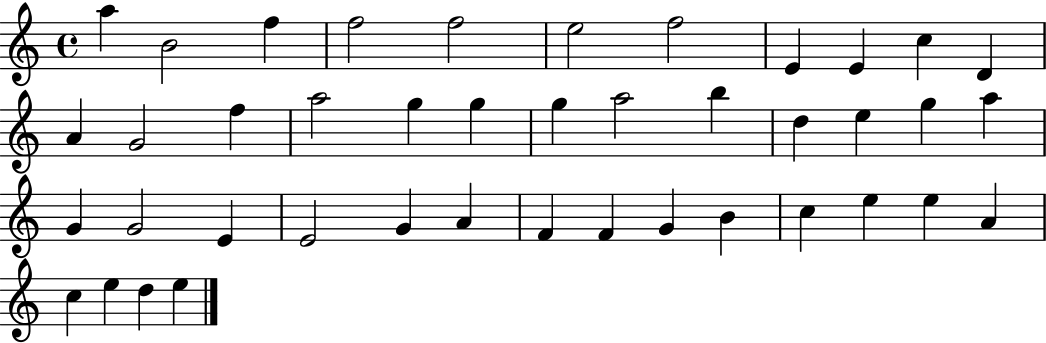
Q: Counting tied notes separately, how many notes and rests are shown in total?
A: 42